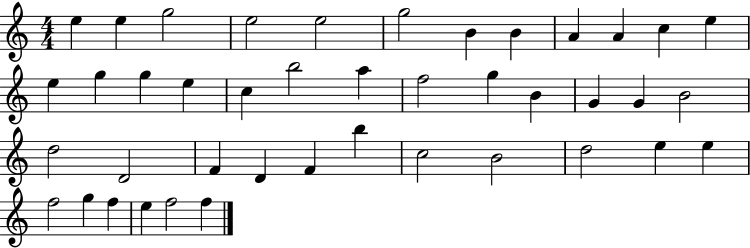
X:1
T:
M:4/4
L:1/8
K:C
e2 e2 g4 | e4 e4 | g4 B2 B2 | A2 A2 c2 e2 |
e2 g2 g2 e2 | c2 b4 a2 | f4 g2 B2 | G2 G2 B4 |
d4 D4 | F2 D2 F2 b2 | c4 B4 | d4 e2 e2 |
f4 g2 f2 | e2 f4 f2 |]